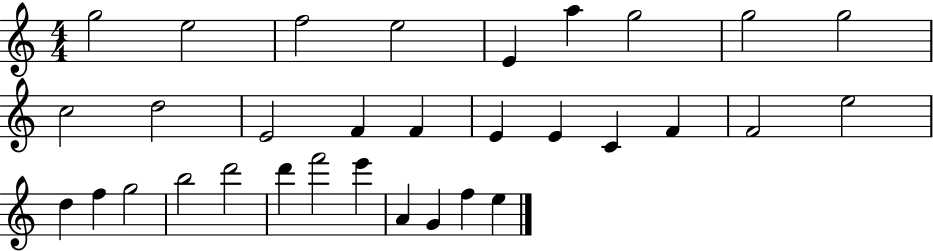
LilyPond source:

{
  \clef treble
  \numericTimeSignature
  \time 4/4
  \key c \major
  g''2 e''2 | f''2 e''2 | e'4 a''4 g''2 | g''2 g''2 | \break c''2 d''2 | e'2 f'4 f'4 | e'4 e'4 c'4 f'4 | f'2 e''2 | \break d''4 f''4 g''2 | b''2 d'''2 | d'''4 f'''2 e'''4 | a'4 g'4 f''4 e''4 | \break \bar "|."
}